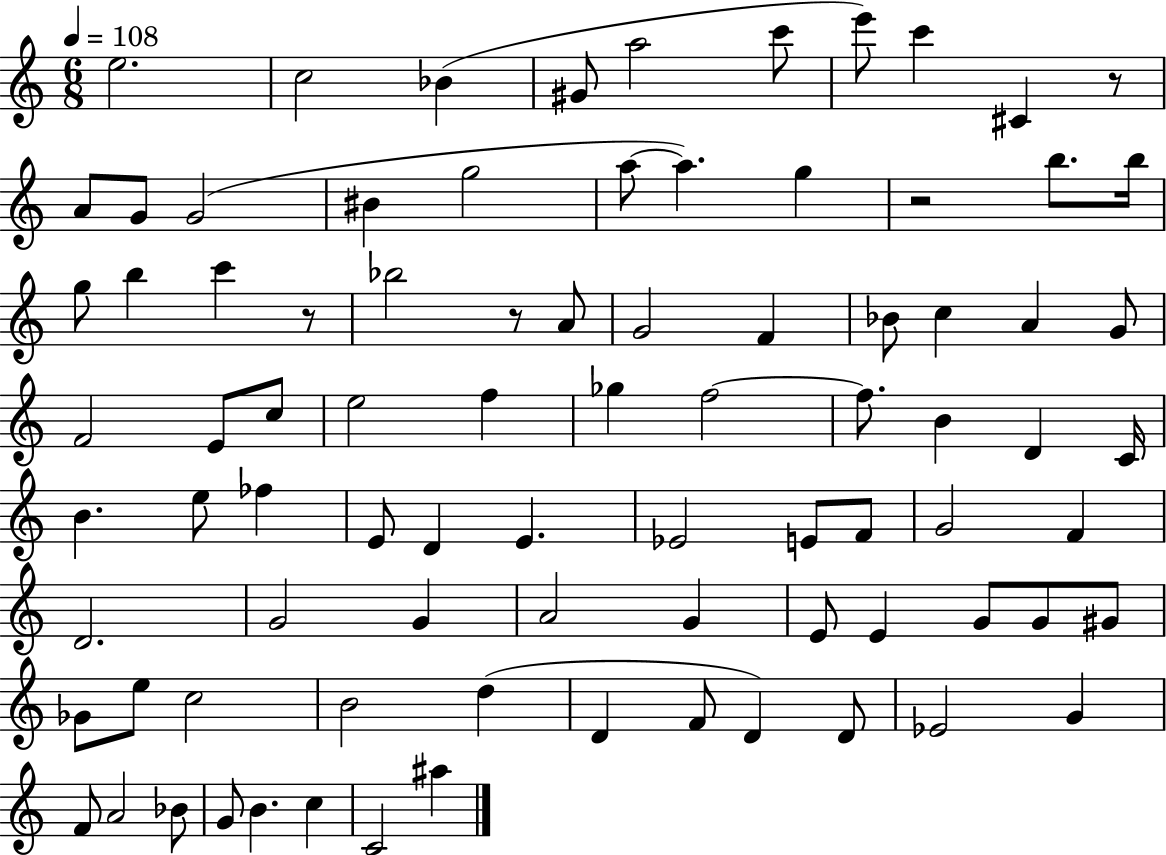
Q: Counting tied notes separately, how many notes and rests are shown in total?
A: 85